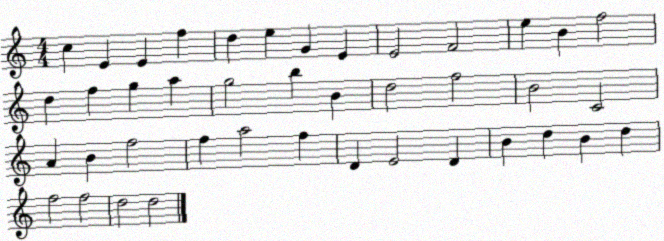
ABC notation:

X:1
T:
M:4/4
L:1/8
K:C
c2 E2 E2 f2 | d2 e2 G2 E2 | E4 F4 | e2 B2 f4 |
d2 f2 g2 a2 | g4 b2 B2 | d4 f4 | B4 C4 |
A2 B2 f4 | f2 a4 f2 | D2 E4 D2 | B2 d2 B2 d2 |
f4 f4 | d4 d4 |]